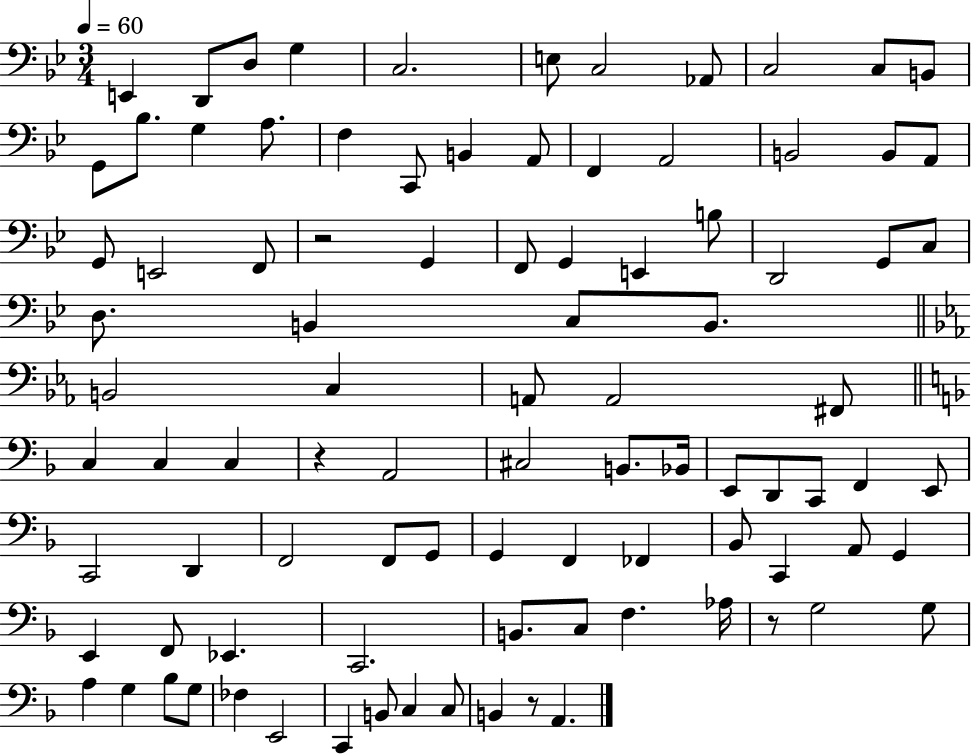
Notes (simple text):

E2/q D2/e D3/e G3/q C3/h. E3/e C3/h Ab2/e C3/h C3/e B2/e G2/e Bb3/e. G3/q A3/e. F3/q C2/e B2/q A2/e F2/q A2/h B2/h B2/e A2/e G2/e E2/h F2/e R/h G2/q F2/e G2/q E2/q B3/e D2/h G2/e C3/e D3/e. B2/q C3/e B2/e. B2/h C3/q A2/e A2/h F#2/e C3/q C3/q C3/q R/q A2/h C#3/h B2/e. Bb2/s E2/e D2/e C2/e F2/q E2/e C2/h D2/q F2/h F2/e G2/e G2/q F2/q Fb2/q Bb2/e C2/q A2/e G2/q E2/q F2/e Eb2/q. C2/h. B2/e. C3/e F3/q. Ab3/s R/e G3/h G3/e A3/q G3/q Bb3/e G3/e Fb3/q E2/h C2/q B2/e C3/q C3/e B2/q R/e A2/q.